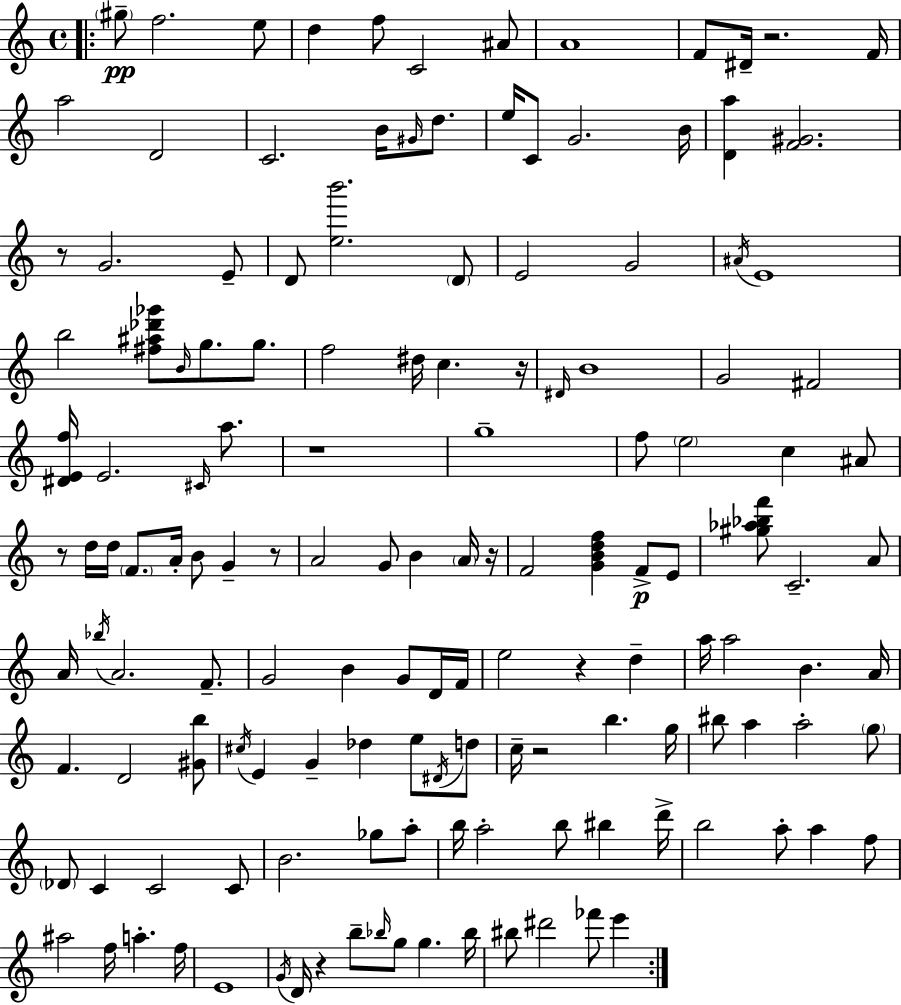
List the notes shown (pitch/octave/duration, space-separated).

G#5/e F5/h. E5/e D5/q F5/e C4/h A#4/e A4/w F4/e D#4/s R/h. F4/s A5/h D4/h C4/h. B4/s {G#4/s} D5/e. E5/s C4/e G4/h. B4/s [D4,A5]/q [F4,G#4]/h. R/e G4/h. E4/e D4/e [E5,B6]/h. D4/e E4/h G4/h {A#4/s} E4/w B5/h [F#5,A#5,Db6,Gb6]/e {B4/s} G5/e. G5/e. F5/h D#5/s C5/q. R/s {D#4/s} B4/w G4/h F#4/h [D#4,E4,F5]/s E4/h. {C#4/s} A5/e. R/w G5/w F5/e E5/h C5/q A#4/e R/e D5/s D5/s F4/e. A4/s B4/e G4/q R/e A4/h G4/e B4/q A4/s R/s F4/h [G4,B4,D5,F5]/q F4/e E4/e [G#5,Ab5,Bb5,F6]/e C4/h. A4/e A4/s {Bb5/s} A4/h. F4/e. G4/h B4/q G4/e D4/s F4/s E5/h R/q D5/q A5/s A5/h B4/q. A4/s F4/q. D4/h [G#4,B5]/e {C#5/s} E4/q G4/q Db5/q E5/e {D#4/s} D5/e C5/s R/h B5/q. G5/s B#5/e A5/q A5/h G5/e Db4/e C4/q C4/h C4/e B4/h. Gb5/e A5/e B5/s A5/h B5/e B#5/q D6/s B5/h A5/e A5/q F5/e A#5/h F5/s A5/q. F5/s E4/w {G4/s} D4/s R/q B5/e {Bb5/s} G5/e G5/q. Bb5/s B#5/e D#6/h Fb6/e E6/q